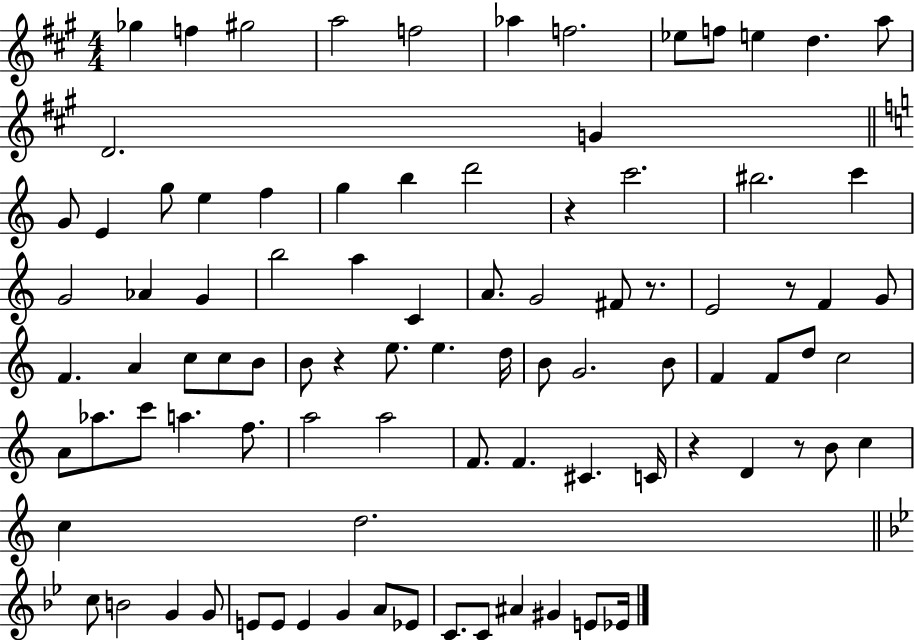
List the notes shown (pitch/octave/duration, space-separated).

Gb5/q F5/q G#5/h A5/h F5/h Ab5/q F5/h. Eb5/e F5/e E5/q D5/q. A5/e D4/h. G4/q G4/e E4/q G5/e E5/q F5/q G5/q B5/q D6/h R/q C6/h. B#5/h. C6/q G4/h Ab4/q G4/q B5/h A5/q C4/q A4/e. G4/h F#4/e R/e. E4/h R/e F4/q G4/e F4/q. A4/q C5/e C5/e B4/e B4/e R/q E5/e. E5/q. D5/s B4/e G4/h. B4/e F4/q F4/e D5/e C5/h A4/e Ab5/e. C6/e A5/q. F5/e. A5/h A5/h F4/e. F4/q. C#4/q. C4/s R/q D4/q R/e B4/e C5/q C5/q D5/h. C5/e B4/h G4/q G4/e E4/e E4/e E4/q G4/q A4/e Eb4/e C4/e. C4/e A#4/q G#4/q E4/e Eb4/s